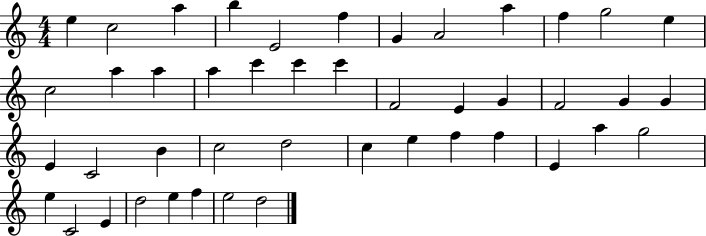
E5/q C5/h A5/q B5/q E4/h F5/q G4/q A4/h A5/q F5/q G5/h E5/q C5/h A5/q A5/q A5/q C6/q C6/q C6/q F4/h E4/q G4/q F4/h G4/q G4/q E4/q C4/h B4/q C5/h D5/h C5/q E5/q F5/q F5/q E4/q A5/q G5/h E5/q C4/h E4/q D5/h E5/q F5/q E5/h D5/h